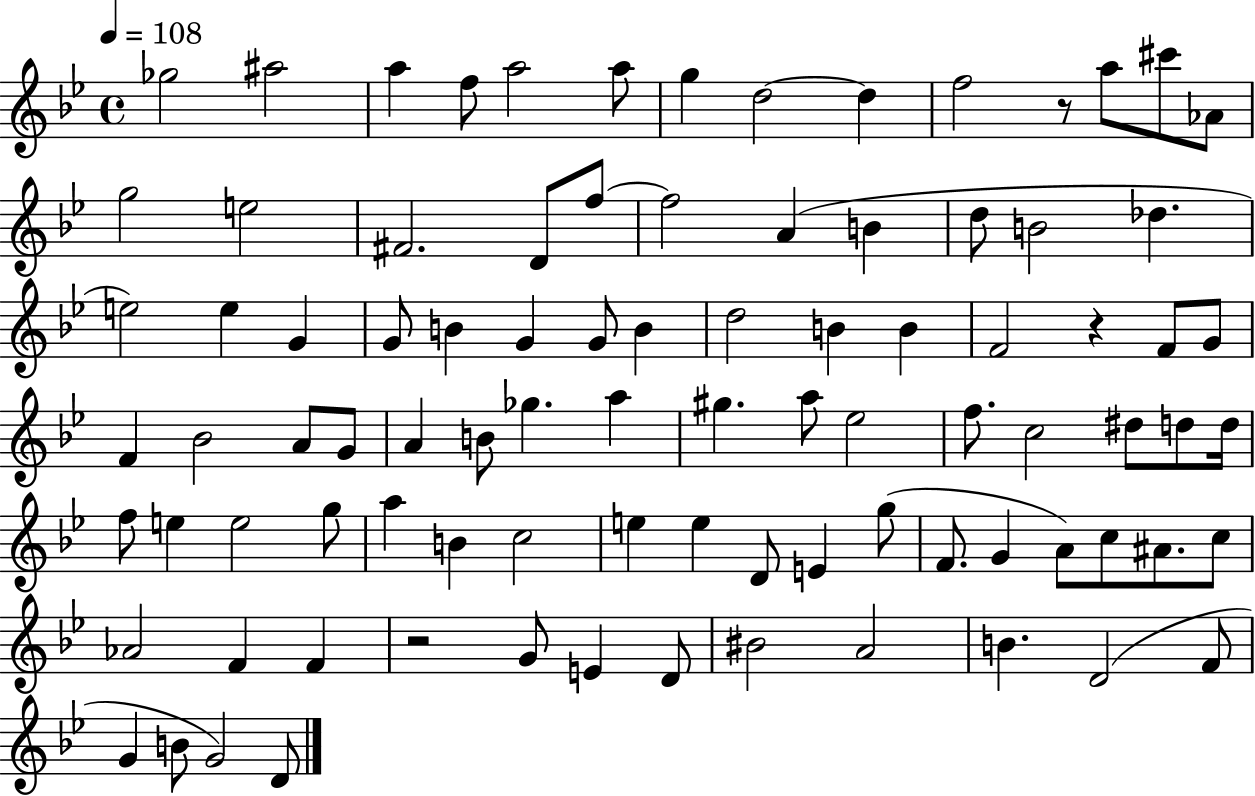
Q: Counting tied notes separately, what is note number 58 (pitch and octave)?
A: G5